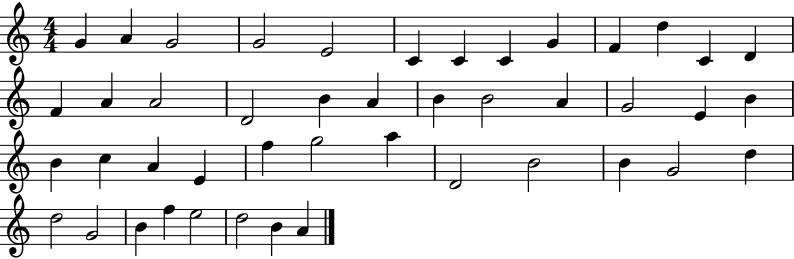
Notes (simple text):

G4/q A4/q G4/h G4/h E4/h C4/q C4/q C4/q G4/q F4/q D5/q C4/q D4/q F4/q A4/q A4/h D4/h B4/q A4/q B4/q B4/h A4/q G4/h E4/q B4/q B4/q C5/q A4/q E4/q F5/q G5/h A5/q D4/h B4/h B4/q G4/h D5/q D5/h G4/h B4/q F5/q E5/h D5/h B4/q A4/q